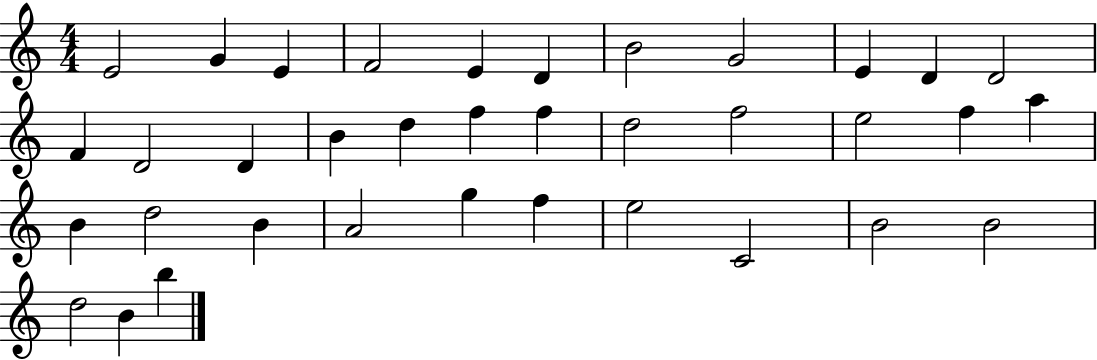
{
  \clef treble
  \numericTimeSignature
  \time 4/4
  \key c \major
  e'2 g'4 e'4 | f'2 e'4 d'4 | b'2 g'2 | e'4 d'4 d'2 | \break f'4 d'2 d'4 | b'4 d''4 f''4 f''4 | d''2 f''2 | e''2 f''4 a''4 | \break b'4 d''2 b'4 | a'2 g''4 f''4 | e''2 c'2 | b'2 b'2 | \break d''2 b'4 b''4 | \bar "|."
}